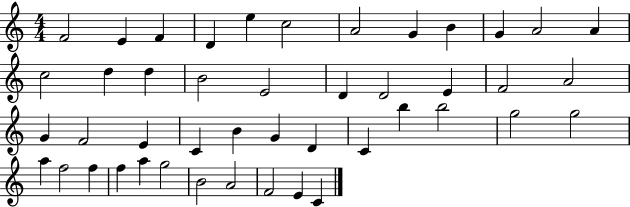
X:1
T:
M:4/4
L:1/8
K:C
F4 E2 F2 | D2 e2 c4 | A4 G2 B2 | G2 A4 A2 |
c4 d2 d2 | B4 E4 | D2 D4 E2 | F4 A4 |
G2 F4 E2 | C2 B2 G2 D2 | C2 b2 b4 | g4 g4 |
a2 f4 f2 | f2 a2 g4 | B4 A4 | F4 E2 C2 |]